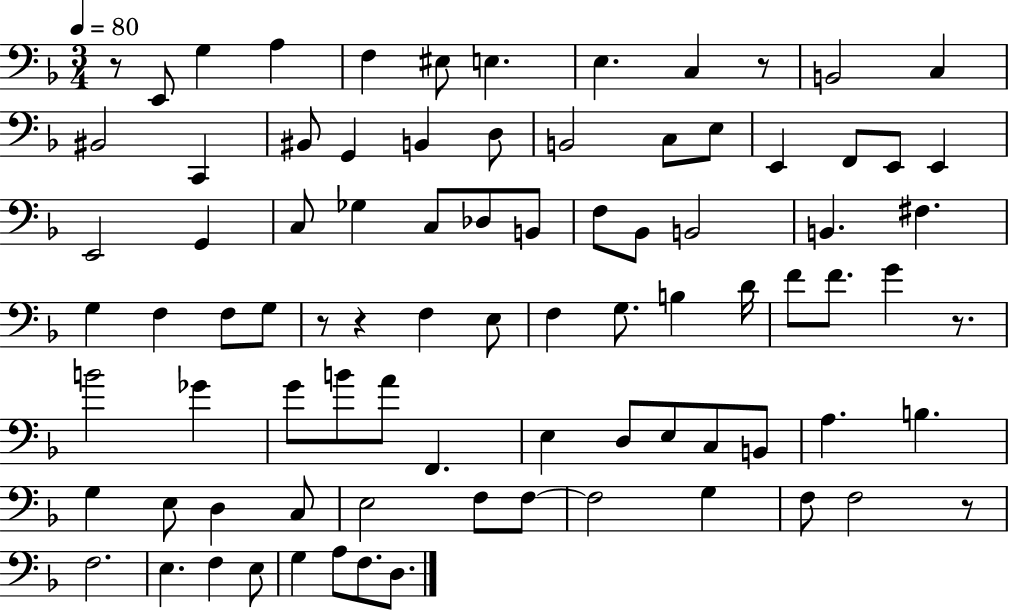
{
  \clef bass
  \numericTimeSignature
  \time 3/4
  \key f \major
  \tempo 4 = 80
  r8 e,8 g4 a4 | f4 eis8 e4. | e4. c4 r8 | b,2 c4 | \break bis,2 c,4 | bis,8 g,4 b,4 d8 | b,2 c8 e8 | e,4 f,8 e,8 e,4 | \break e,2 g,4 | c8 ges4 c8 des8 b,8 | f8 bes,8 b,2 | b,4. fis4. | \break g4 f4 f8 g8 | r8 r4 f4 e8 | f4 g8. b4 d'16 | f'8 f'8. g'4 r8. | \break b'2 ges'4 | g'8 b'8 a'8 f,4. | e4 d8 e8 c8 b,8 | a4. b4. | \break g4 e8 d4 c8 | e2 f8 f8~ | f2 g4 | f8 f2 r8 | \break f2. | e4. f4 e8 | g4 a8 f8. d8. | \bar "|."
}